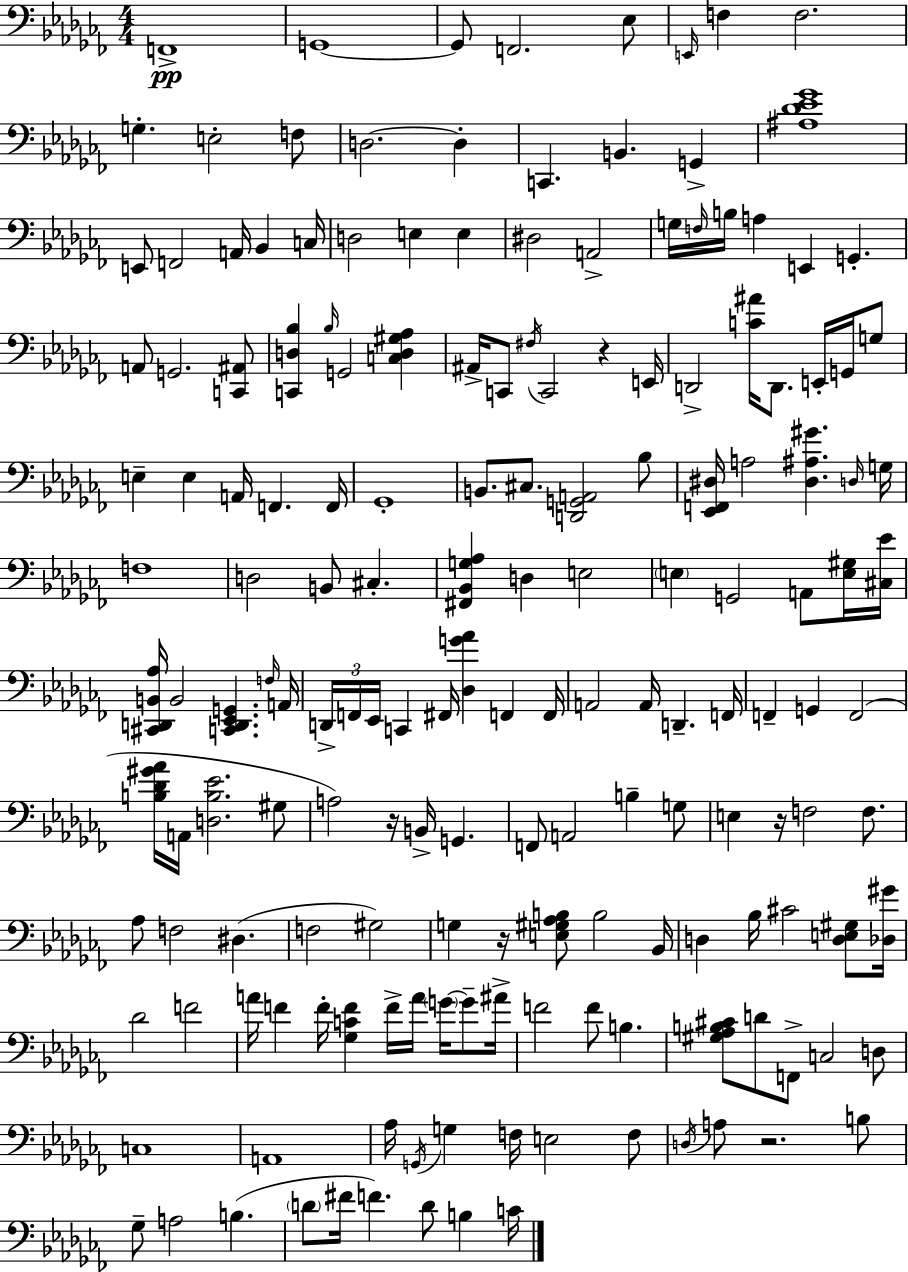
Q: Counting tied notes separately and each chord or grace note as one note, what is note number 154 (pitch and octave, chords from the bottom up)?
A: D3